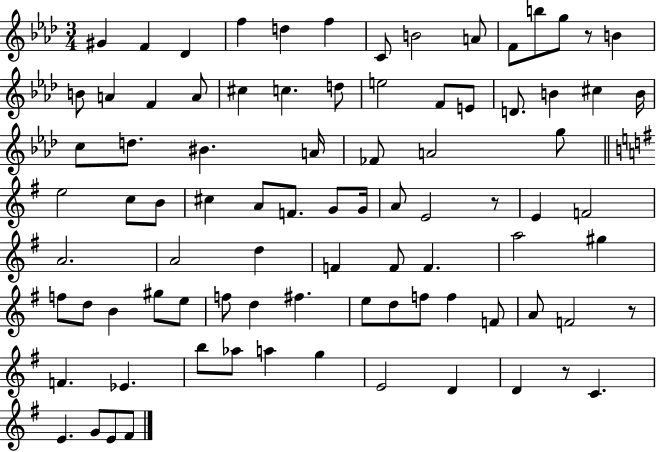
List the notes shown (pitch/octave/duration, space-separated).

G#4/q F4/q Db4/q F5/q D5/q F5/q C4/e B4/h A4/e F4/e B5/e G5/e R/e B4/q B4/e A4/q F4/q A4/e C#5/q C5/q. D5/e E5/h F4/e E4/e D4/e. B4/q C#5/q B4/s C5/e D5/e. B#4/q. A4/s Fb4/e A4/h G5/e E5/h C5/e B4/e C#5/q A4/e F4/e. G4/e G4/s A4/e E4/h R/e E4/q F4/h A4/h. A4/h D5/q F4/q F4/e F4/q. A5/h G#5/q F5/e D5/e B4/q G#5/e E5/e F5/e D5/q F#5/q. E5/e D5/e F5/e F5/q F4/e A4/e F4/h R/e F4/q. Eb4/q. B5/e Ab5/e A5/q G5/q E4/h D4/q D4/q R/e C4/q. E4/q. G4/e E4/e F#4/e